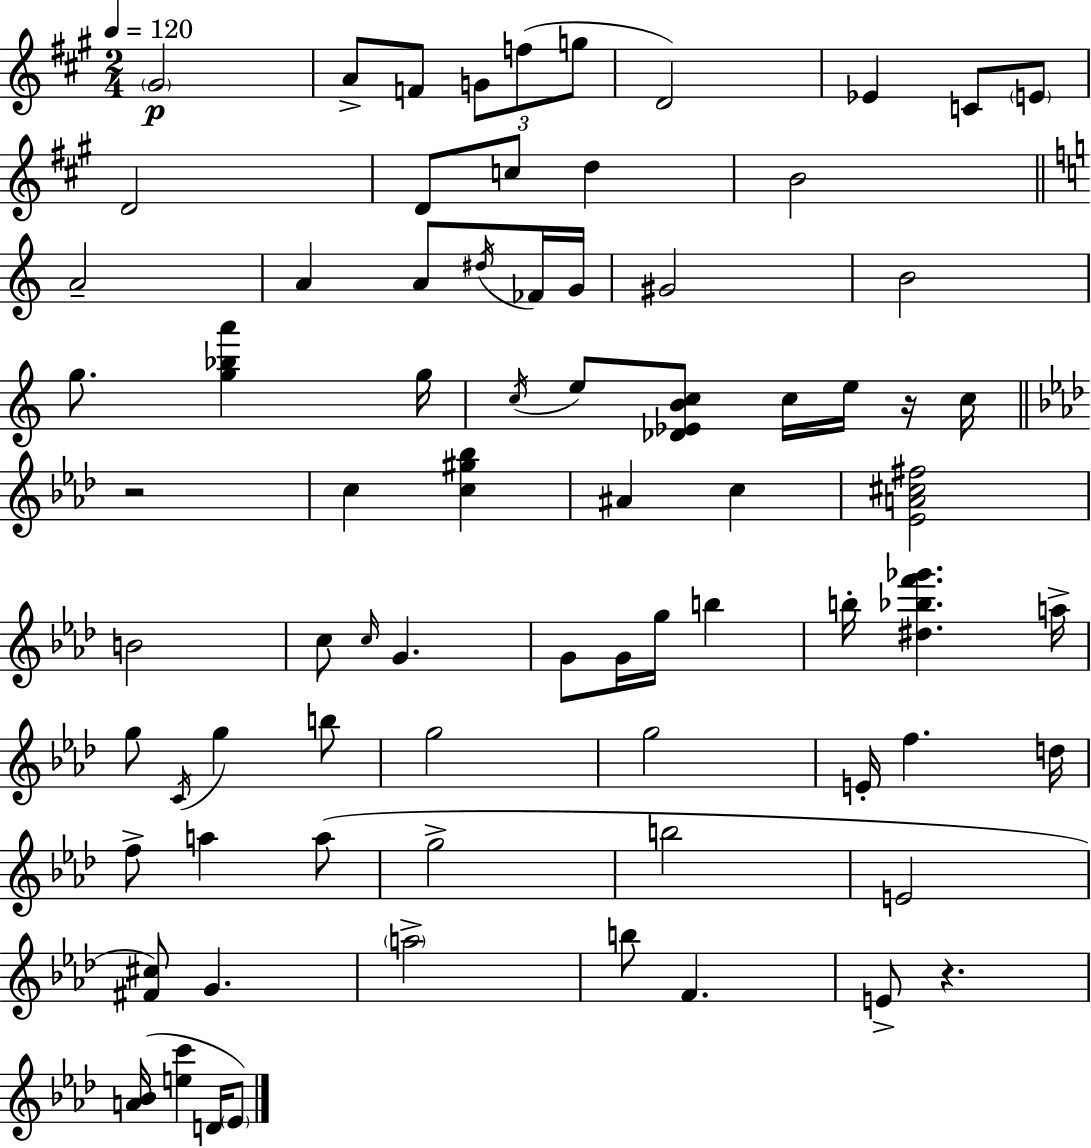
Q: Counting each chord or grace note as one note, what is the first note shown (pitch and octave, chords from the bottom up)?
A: G#4